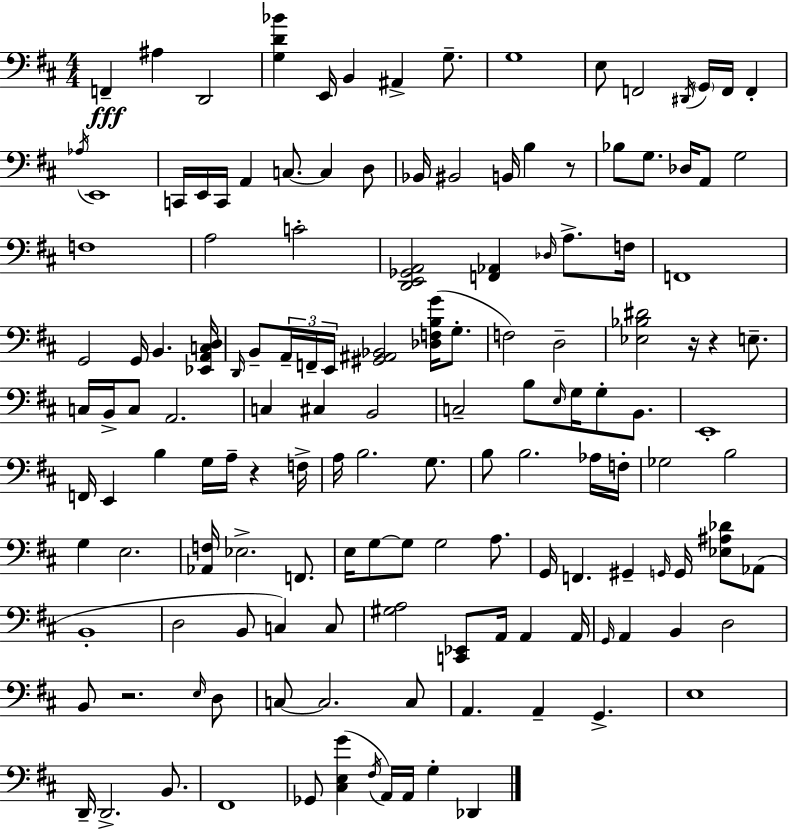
F2/q A#3/q D2/h [G3,D4,Bb4]/q E2/s B2/q A#2/q G3/e. G3/w E3/e F2/h {D#2/s} G2/s F2/s F2/q {Ab3/s} E2/w C2/s E2/s C2/s A2/q C3/e. C3/q D3/e Bb2/s B#2/h B2/s B3/q R/e Bb3/e G3/e. Db3/s A2/e G3/h F3/w A3/h C4/h [D2,E2,Gb2,A2]/h [F2,Ab2]/q {Db3/s} A3/e. F3/s F2/w G2/h G2/s B2/q. [Eb2,A2,C3,D3]/s {D2/s} B2/e 3(A2/s F2/s E2/s) [G#2,A#2,Bb2]/h [Db3,F3,B3,G4]/s G3/e. F3/h D3/h [Eb3,Bb3,D#4]/h R/s R/q E3/e. C3/s B2/s C3/e A2/h. C3/q C#3/q B2/h C3/h B3/e {E3/s} G3/s G3/e B2/e. E2/w F2/s E2/q B3/q G3/s A3/s R/q F3/s A3/s B3/h. G3/e. B3/e B3/h. Ab3/s F3/s Gb3/h B3/h G3/q E3/h. [Ab2,F3]/s Eb3/h. F2/e. E3/s G3/e G3/e G3/h A3/e. G2/s F2/q. G#2/q {G2/s} G2/s [Eb3,A#3,Db4]/e Ab2/e B2/w D3/h B2/e C3/q C3/e [G#3,A3]/h [C2,Eb2]/e A2/s A2/q A2/s {G2/s} A2/q B2/q D3/h B2/e R/h. {E3/s} D3/e C3/e C3/h. C3/e A2/q. A2/q G2/q. E3/w D2/s D2/h. B2/e. F#2/w Gb2/e [C#3,E3,G4]/q {F#3/s} A2/s A2/s G3/q Db2/q